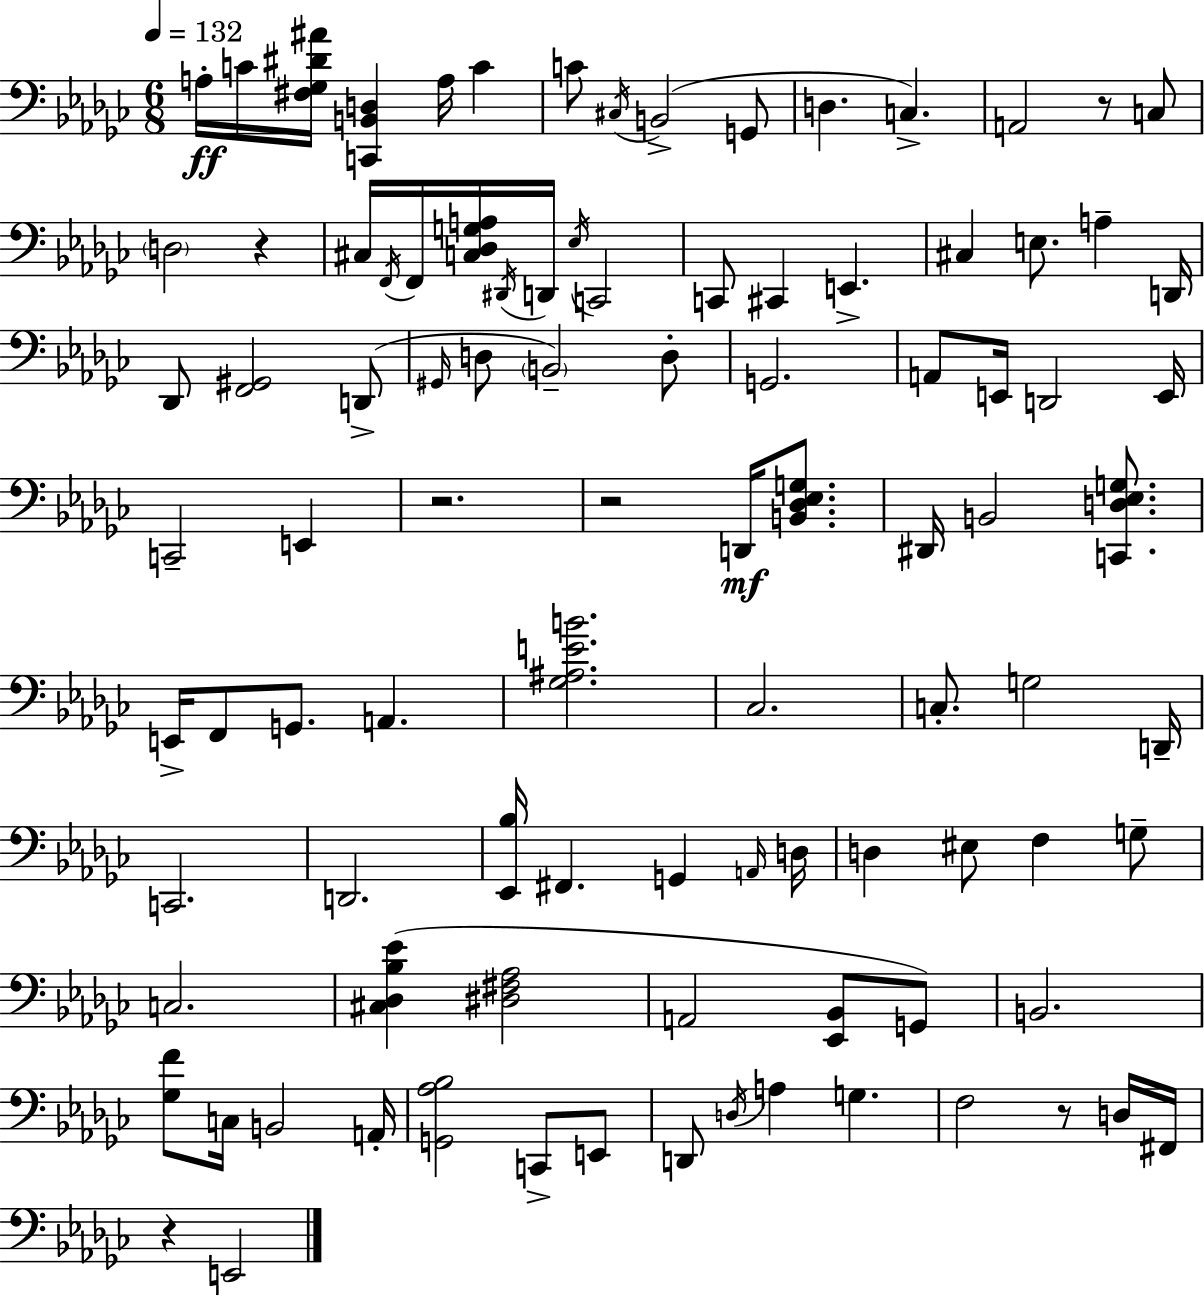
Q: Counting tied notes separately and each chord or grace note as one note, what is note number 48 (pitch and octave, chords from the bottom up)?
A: B2